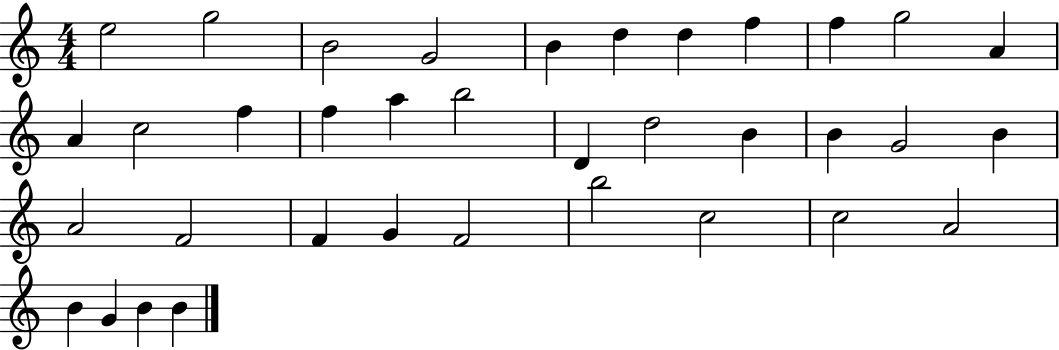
E5/h G5/h B4/h G4/h B4/q D5/q D5/q F5/q F5/q G5/h A4/q A4/q C5/h F5/q F5/q A5/q B5/h D4/q D5/h B4/q B4/q G4/h B4/q A4/h F4/h F4/q G4/q F4/h B5/h C5/h C5/h A4/h B4/q G4/q B4/q B4/q